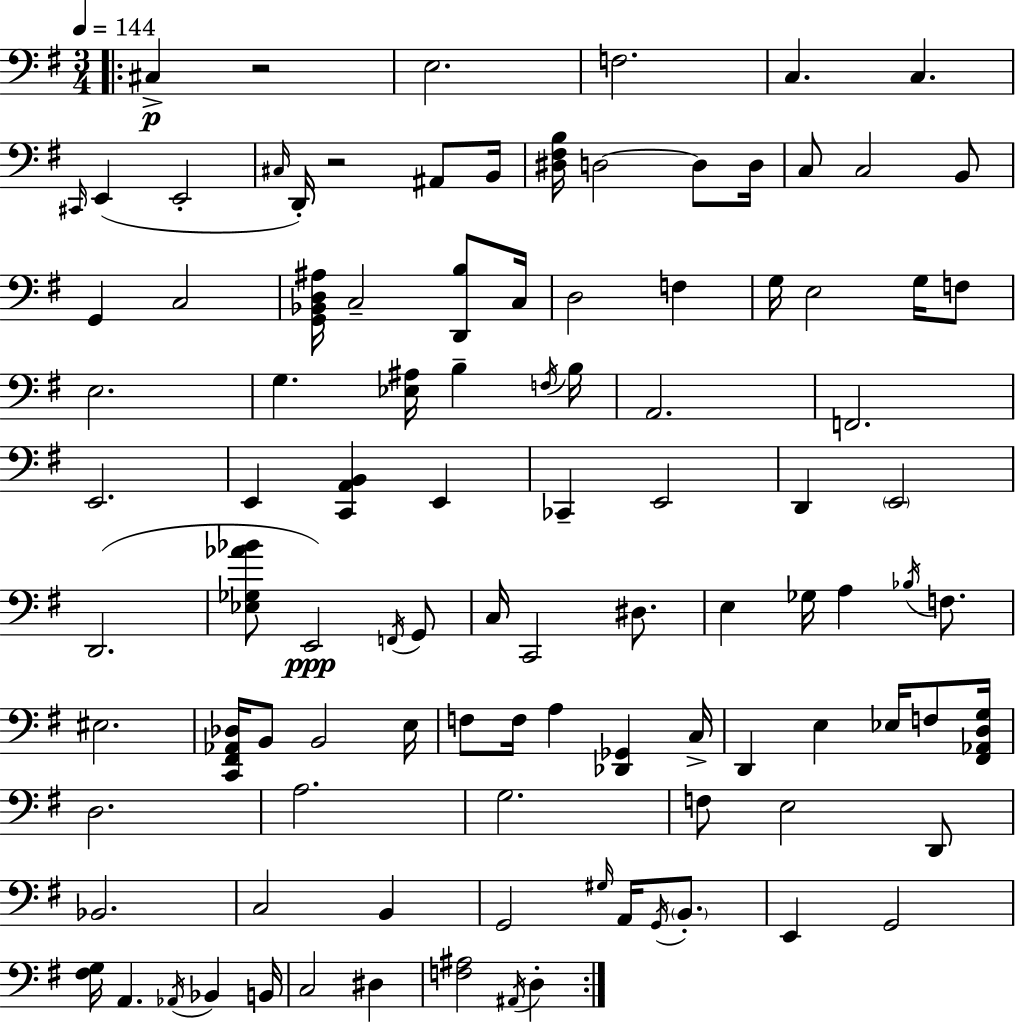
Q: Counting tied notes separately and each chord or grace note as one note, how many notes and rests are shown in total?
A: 103